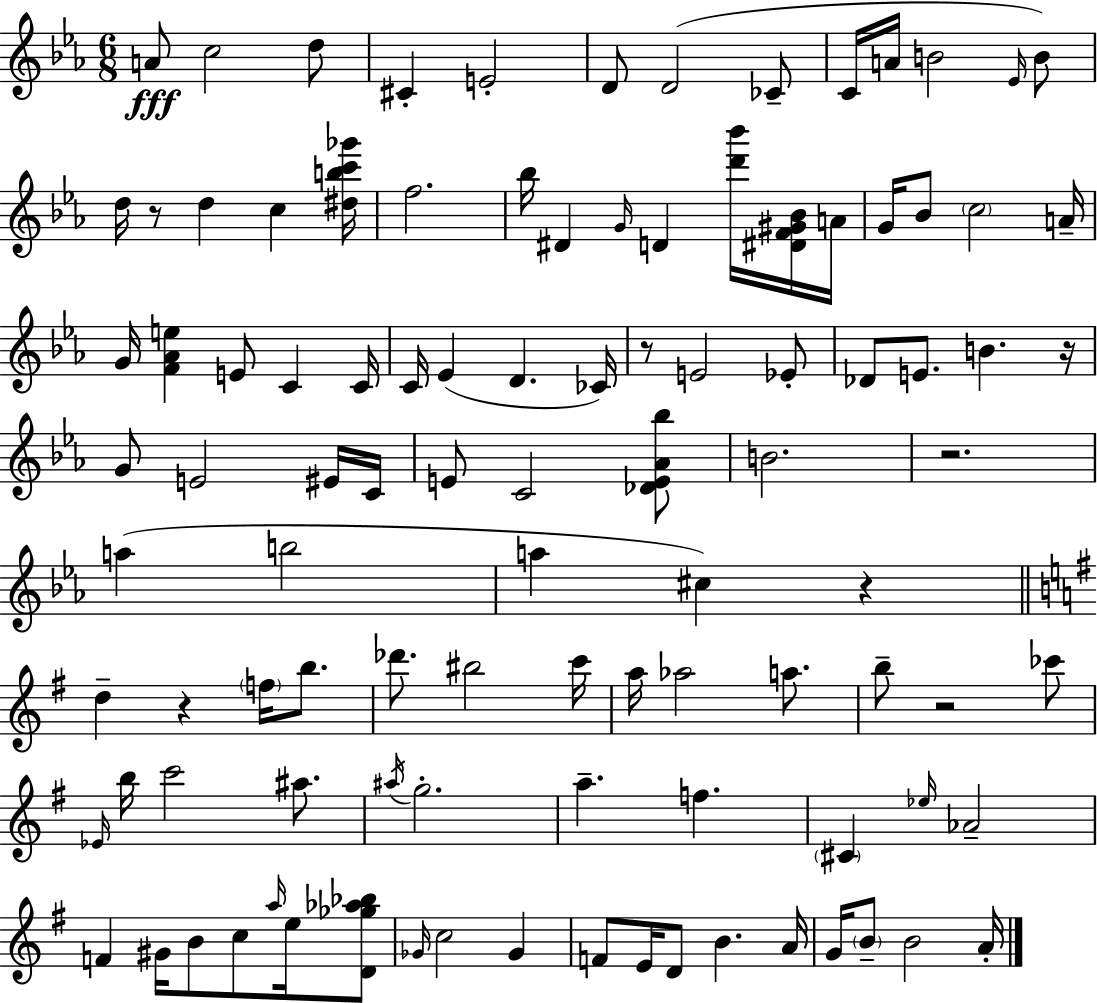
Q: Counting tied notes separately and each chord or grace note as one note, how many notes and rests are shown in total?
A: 103